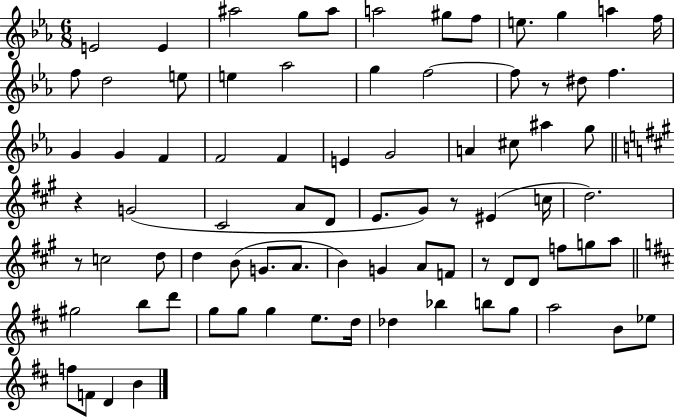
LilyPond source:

{
  \clef treble
  \numericTimeSignature
  \time 6/8
  \key ees \major
  e'2 e'4 | ais''2 g''8 ais''8 | a''2 gis''8 f''8 | e''8. g''4 a''4 f''16 | \break f''8 d''2 e''8 | e''4 aes''2 | g''4 f''2~ | f''8 r8 dis''8 f''4. | \break g'4 g'4 f'4 | f'2 f'4 | e'4 g'2 | a'4 cis''8 ais''4 g''8 | \break \bar "||" \break \key a \major r4 g'2( | cis'2 a'8 d'8 | e'8. gis'8) r8 eis'4( c''16 | d''2.) | \break r8 c''2 d''8 | d''4 b'8( g'8. a'8. | b'4) g'4 a'8 f'8 | r8 d'8 d'8 f''8 g''8 a''8 | \break \bar "||" \break \key b \minor gis''2 b''8 d'''8 | g''8 g''8 g''4 e''8. d''16 | des''4 bes''4 b''8 g''8 | a''2 b'8 ees''8 | \break f''8 f'8 d'4 b'4 | \bar "|."
}